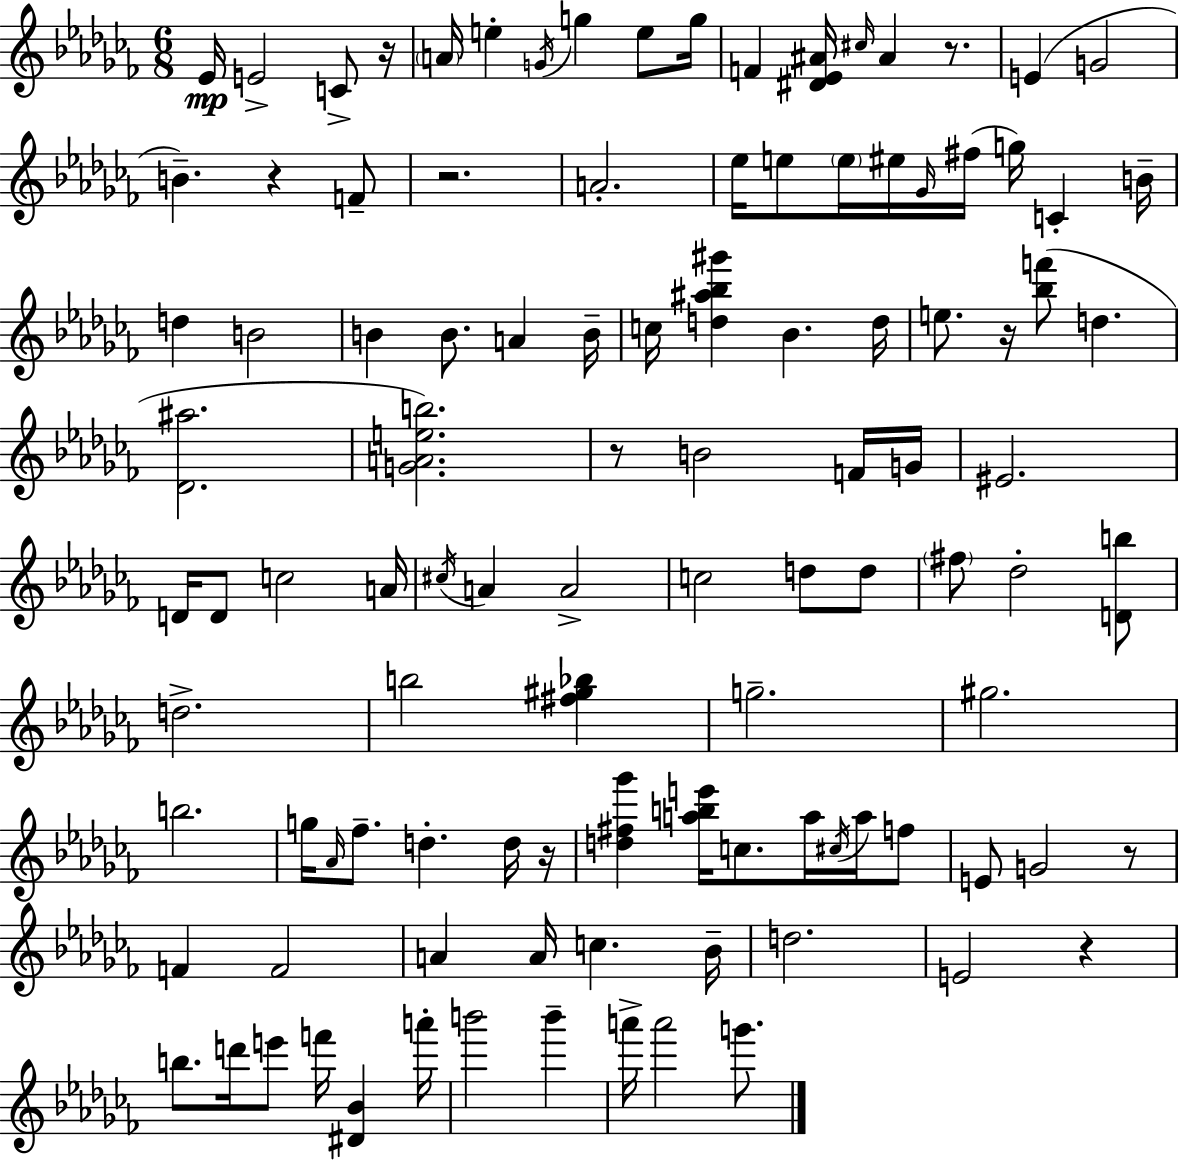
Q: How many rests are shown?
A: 9